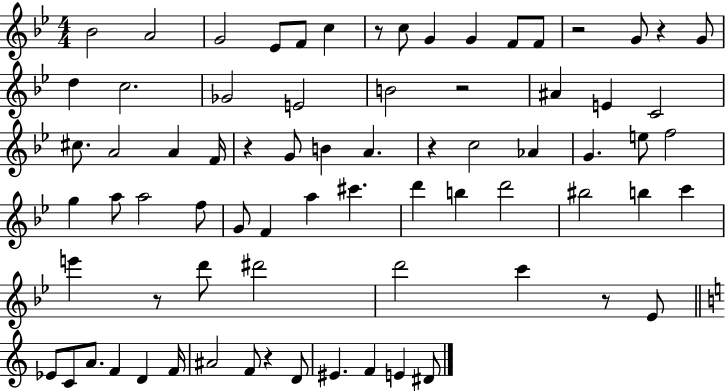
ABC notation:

X:1
T:
M:4/4
L:1/8
K:Bb
B4 A4 | G4 E F c2 | z c G2 G2 F F | z4 G z2 G |
d2 c6 | _G4 =E4 | =B4 z4 | ^A2 =E2 C4 |
^c3/2 A4 A2 F/2 | z2 G =B2 A3 | z2 c4 _A2 | G3 =e f4 |
g2 a a4 f | G F2 a2 ^c'3 | d'2 =b2 d'4 | ^b4 =b2 c'2 |
=e'2 z d' ^d'4 | d'4 c'2 z E ||
K:C
_E C A3/2 F2 D2 F/2 | ^A4 F z2 D | ^E3 F2 =E2 ^D |]